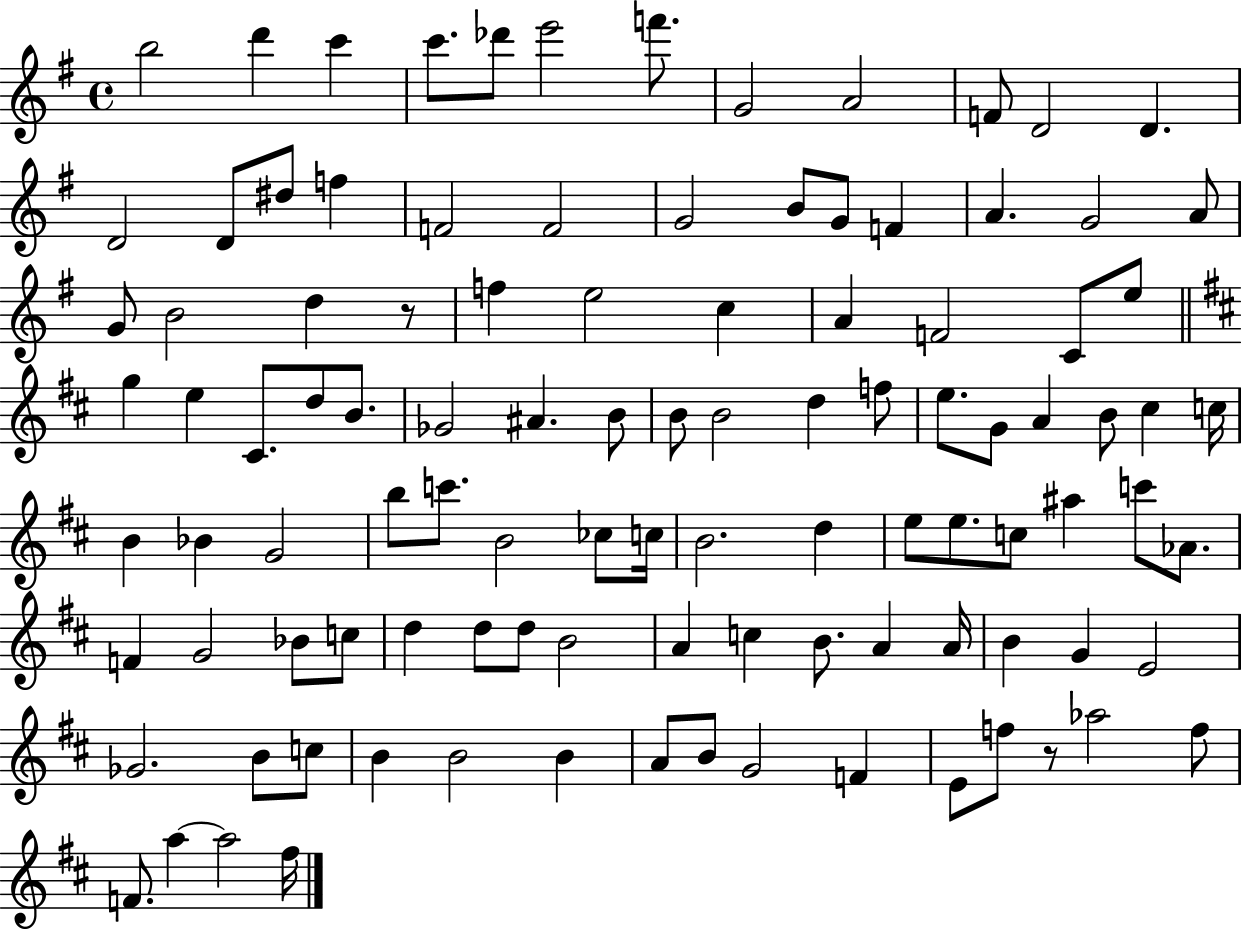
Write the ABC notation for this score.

X:1
T:
M:C
L:1/8
K:G
b4 d'2 c'2 | c'3/2 _d' e'4 =f'3/2 | G4 A4 | =F D4 D3 |
D4 D ^d =f2 | =F4 =F4 | G4 B G =F2 | A3 G4 A |
G B4 d2 z | =f2 e4 c2 | A2 =F4 C e ||
K:D
g2 e2 C3/2 d B3/2 | _G4 ^A3 B | B B4 d2 =f | e3/2 G A2 B c2 =c/2 |
B2 _B2 G4 | b =c'3/2 B4 _c =c/2 | B6 d2 | e e3/2 =c ^a2 =c' _A3/2 |
=F2 G4 _B =c | d2 d d B4 | A2 =c2 B3/2 A2 A/2 | B2 G2 E4 |
_G6 B =c | B2 B4 B2 | A B G4 =F2 | E =f z _a4 =f |
=F3/2 a2- a4 ^f/2 |]